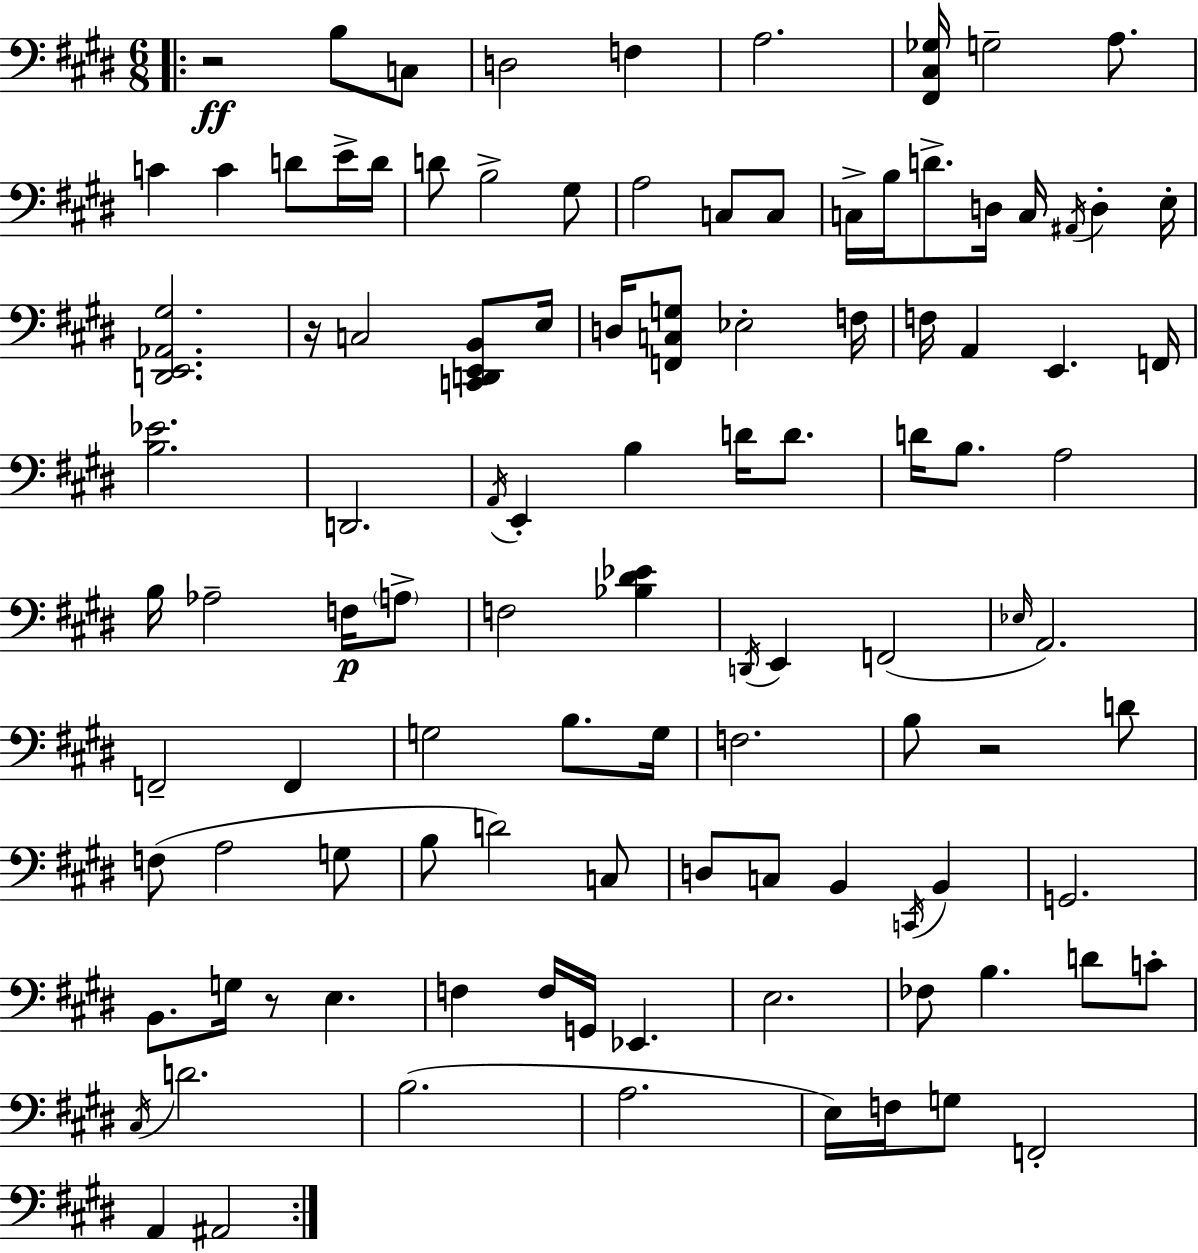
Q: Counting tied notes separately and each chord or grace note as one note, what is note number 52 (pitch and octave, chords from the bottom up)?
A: F3